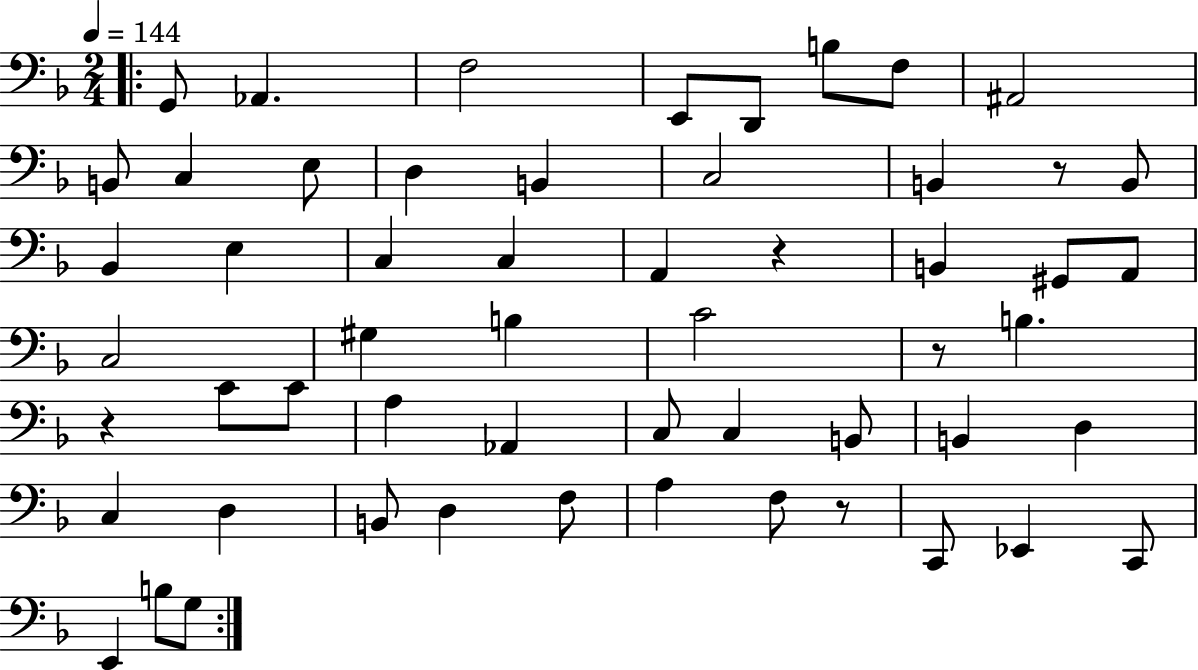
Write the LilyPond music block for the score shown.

{
  \clef bass
  \numericTimeSignature
  \time 2/4
  \key f \major
  \tempo 4 = 144
  \repeat volta 2 { \bar ".|:" g,8 aes,4. | f2 | e,8 d,8 b8 f8 | ais,2 | \break b,8 c4 e8 | d4 b,4 | c2 | b,4 r8 b,8 | \break bes,4 e4 | c4 c4 | a,4 r4 | b,4 gis,8 a,8 | \break c2 | gis4 b4 | c'2 | r8 b4. | \break r4 c'8 c'8 | a4 aes,4 | c8 c4 b,8 | b,4 d4 | \break c4 d4 | b,8 d4 f8 | a4 f8 r8 | c,8 ees,4 c,8 | \break e,4 b8 g8 | }
}